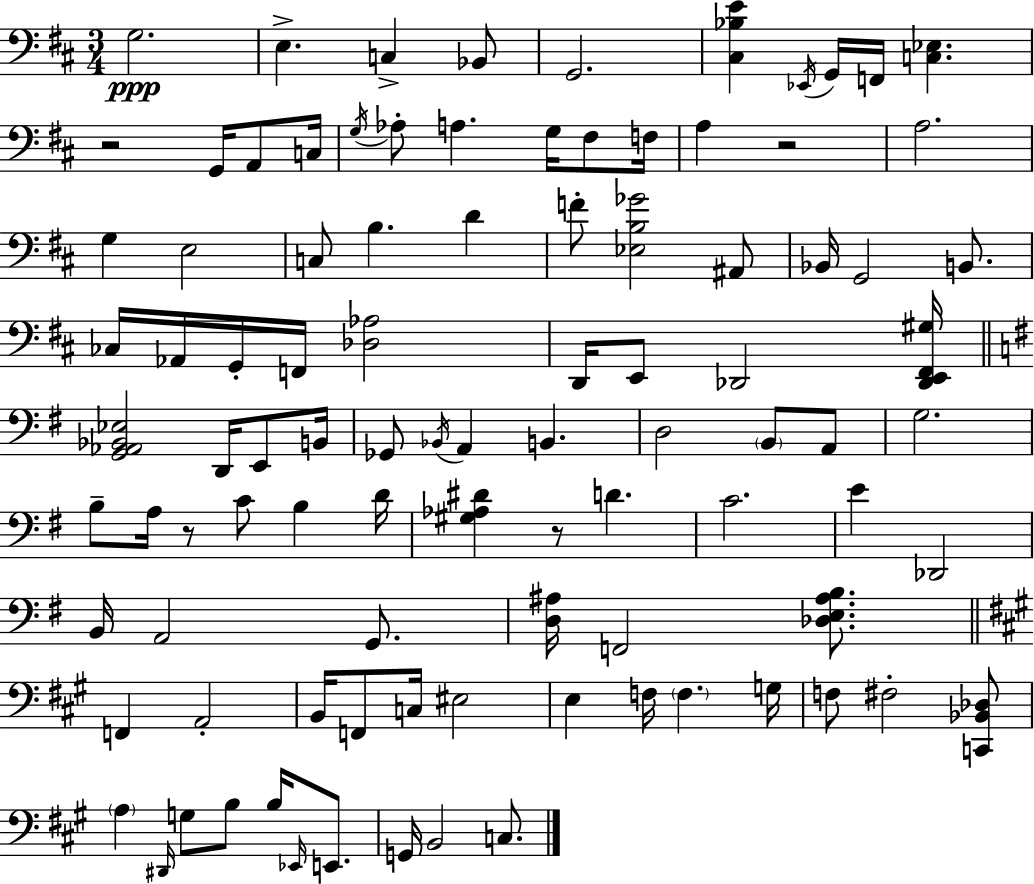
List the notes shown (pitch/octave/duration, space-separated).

G3/h. E3/q. C3/q Bb2/e G2/h. [C#3,Bb3,E4]/q {Eb2/s} G2/s F2/s [C3,Eb3]/q. R/h G2/s A2/e C3/s {G3/s} Ab3/e A3/q. G3/s F#3/e F3/s A3/q R/h A3/h. G3/q E3/h C3/e B3/q. D4/q F4/e [Eb3,B3,Gb4]/h A#2/e Bb2/s G2/h B2/e. Cb3/s Ab2/s G2/s F2/s [Db3,Ab3]/h D2/s E2/e Db2/h [Db2,E2,F#2,G#3]/s [G2,Ab2,Bb2,Eb3]/h D2/s E2/e B2/s Gb2/e {Bb2/s} A2/q B2/q. D3/h B2/e A2/e G3/h. B3/e A3/s R/e C4/e B3/q D4/s [G#3,Ab3,D#4]/q R/e D4/q. C4/h. E4/q Db2/h B2/s A2/h G2/e. [D3,A#3]/s F2/h [Db3,E3,A#3,B3]/e. F2/q A2/h B2/s F2/e C3/s E#3/h E3/q F3/s F3/q. G3/s F3/e F#3/h [C2,Bb2,Db3]/e A3/q {D#2/s} G3/e B3/e B3/s {Eb2/s} E2/e. G2/s B2/h C3/e.